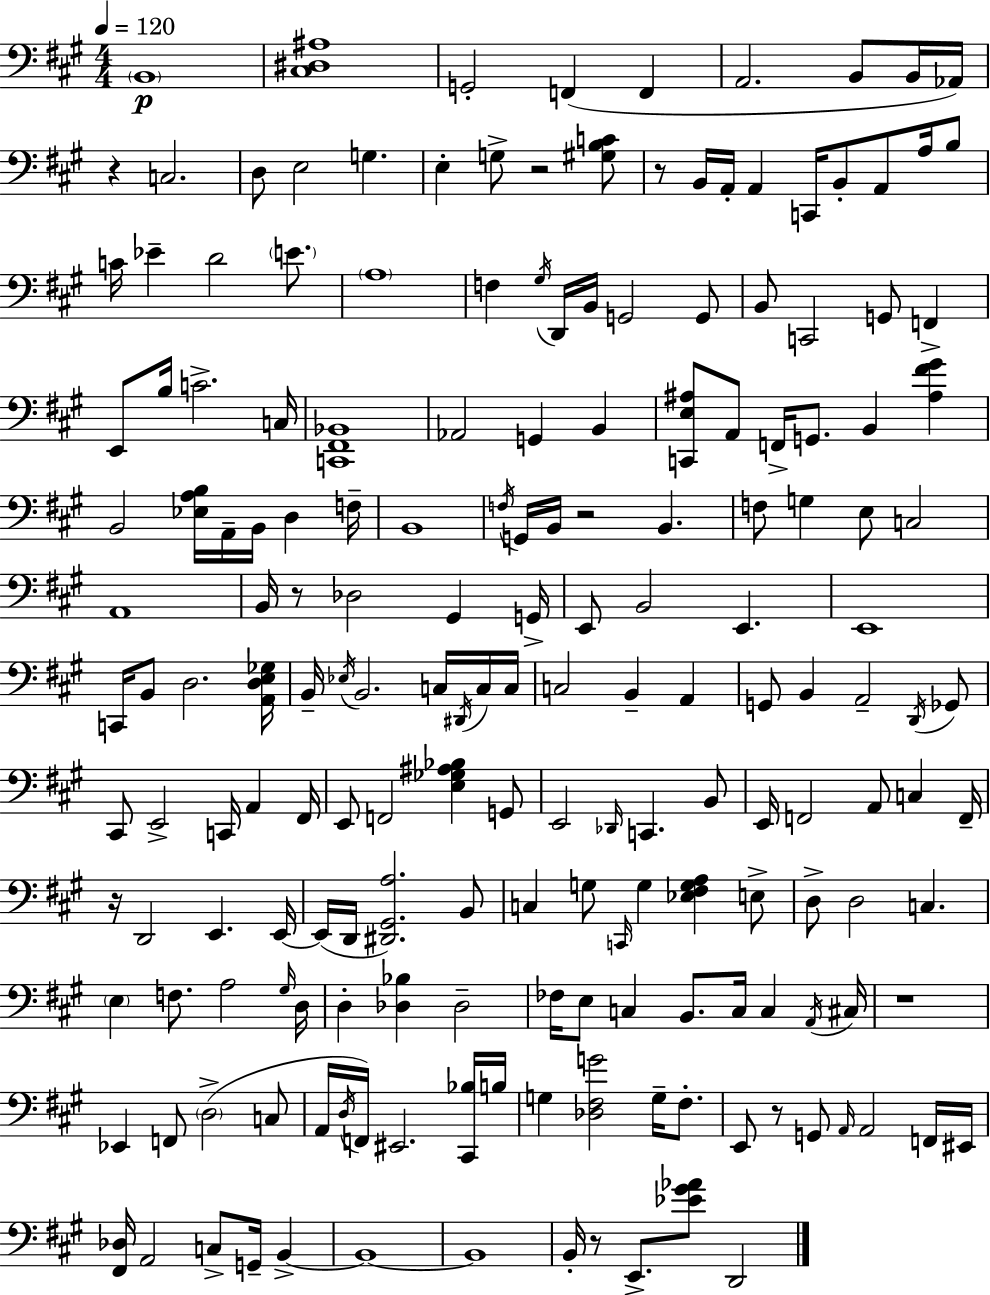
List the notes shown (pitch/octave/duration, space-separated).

B2/w [C#3,D#3,A#3]/w G2/h F2/q F2/q A2/h. B2/e B2/s Ab2/s R/q C3/h. D3/e E3/h G3/q. E3/q G3/e R/h [G#3,B3,C4]/e R/e B2/s A2/s A2/q C2/s B2/e A2/e A3/s B3/e C4/s Eb4/q D4/h E4/e. A3/w F3/q {G#3/s} D2/s B2/s G2/h G2/e B2/e C2/h G2/e F2/q E2/e B3/s C4/h. C3/s [C2,F#2,Bb2]/w Ab2/h G2/q B2/q [C2,E3,A#3]/e A2/e F2/s G2/e. B2/q [A#3,F#4,G#4]/q B2/h [Eb3,A3,B3]/s A2/s B2/s D3/q F3/s B2/w {F3/s} G2/s B2/s R/h B2/q. F3/e G3/q E3/e C3/h A2/w B2/s R/e Db3/h G#2/q G2/s E2/e B2/h E2/q. E2/w C2/s B2/e D3/h. [A2,D3,E3,Gb3]/s B2/s {Eb3/s} B2/h. C3/s {D#2/s} C3/s C3/s C3/h B2/q A2/q G2/e B2/q A2/h {D2/s} Gb2/e C#2/e E2/h C2/s A2/q F#2/s E2/e F2/h [E3,Gb3,A#3,Bb3]/q G2/e E2/h {Db2/s} C2/q. B2/e E2/s F2/h A2/e C3/q F2/s R/s D2/h E2/q. E2/s E2/s D2/s [D#2,G#2,A3]/h. B2/e C3/q G3/e {C2/s} G3/q [Eb3,F#3,G3,A3]/q E3/e D3/e D3/h C3/q. E3/q F3/e. A3/h {G#3/s} D3/s D3/q [Db3,Bb3]/q Db3/h Fb3/s E3/e C3/q B2/e. C3/s C3/q {A2/s} C#3/s R/w Eb2/q F2/e D3/h C3/e A2/s {D3/s} F2/s E#2/h. [C#2,Bb3]/s B3/s G3/q [Db3,F#3,G4]/h G3/s F#3/e. E2/e R/e G2/e {A2/s} A2/h F2/s E#2/s [F#2,Db3]/s A2/h C3/e G2/s B2/q B2/w B2/w B2/s R/e E2/e. [Eb4,G#4,Ab4]/e D2/h